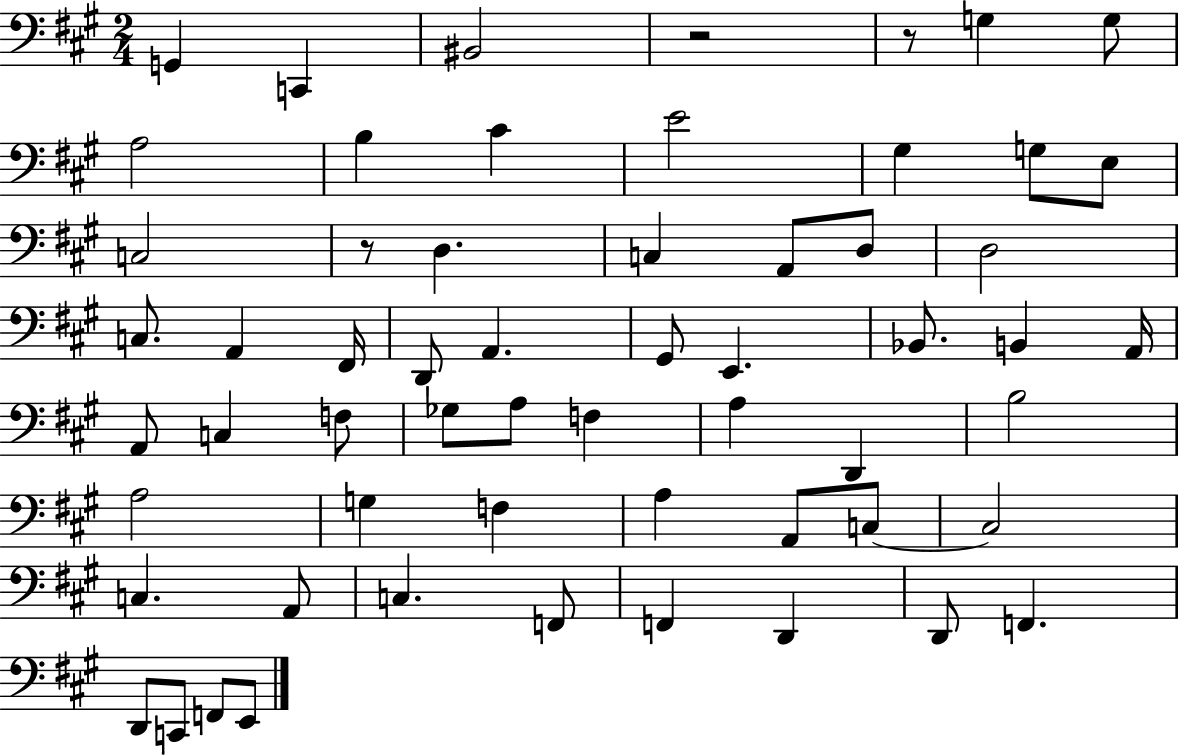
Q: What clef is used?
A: bass